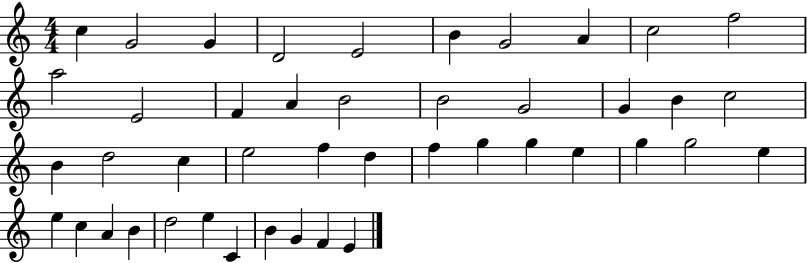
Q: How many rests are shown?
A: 0